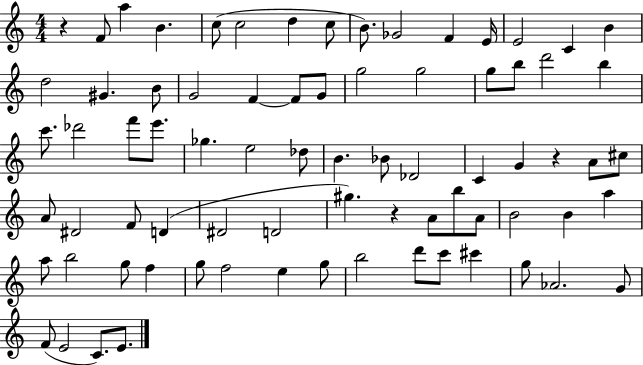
R/q F4/e A5/q B4/q. C5/e C5/h D5/q C5/e B4/e. Gb4/h F4/q E4/s E4/h C4/q B4/q D5/h G#4/q. B4/e G4/h F4/q F4/e G4/e G5/h G5/h G5/e B5/e D6/h B5/q C6/e. Db6/h F6/e E6/e. Gb5/q. E5/h Db5/e B4/q. Bb4/e Db4/h C4/q G4/q R/q A4/e C#5/e A4/e D#4/h F4/e D4/q D#4/h D4/h G#5/q. R/q A4/e B5/e A4/e B4/h B4/q A5/q A5/e B5/h G5/e F5/q G5/e F5/h E5/q G5/e B5/h D6/e C6/e C#6/q G5/e Ab4/h. G4/e F4/e E4/h C4/e. E4/e.